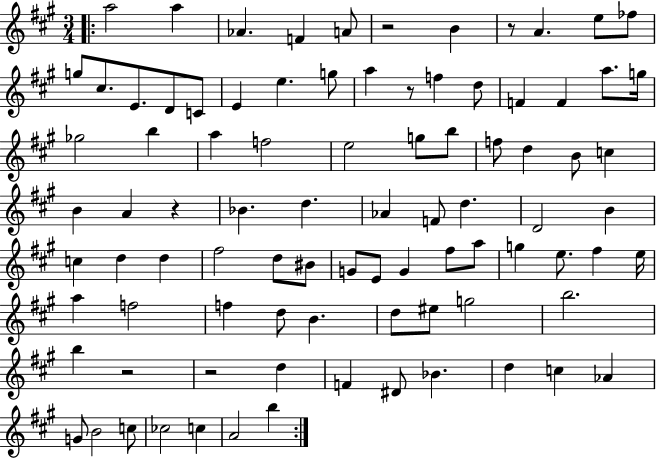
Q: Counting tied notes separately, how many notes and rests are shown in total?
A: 89